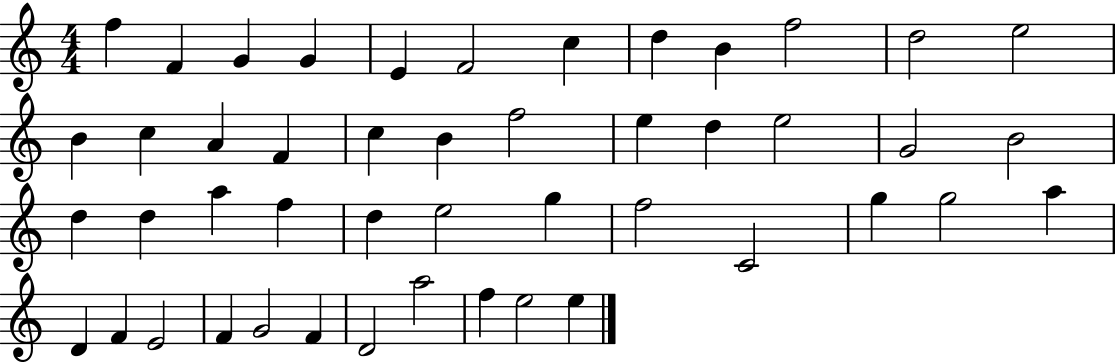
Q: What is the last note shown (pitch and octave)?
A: E5